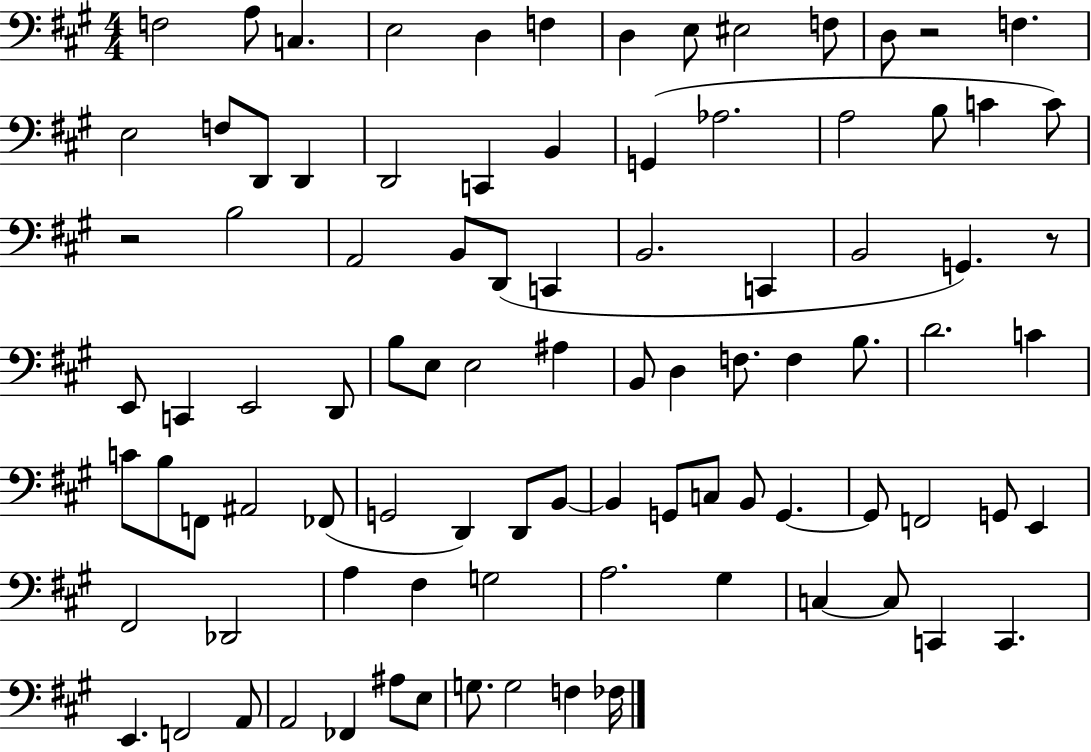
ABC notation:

X:1
T:
M:4/4
L:1/8
K:A clef=bass
=F,4 A, =C,3 | E,4 D,2 =F,2 | D,2 E, ^E,4 =F, | D, z4 =F,3 |
E,4 =F, D,, D,,2 | D,,4 =C,,2 B,,2 | (=G,,2 _A,6 | A,4 B, =C2 =C) |
z4 B,4 | A,,4 B,, (D,, =C,,2 | B,,6 =C,,2 | B,,4 =G,,3) z |
E,, =C,,2 E,,4 D,, | B, E, E,4 ^A,2 | B,, D,2 =F,3/2 =F,2 B,3/2 | D6 =C2 |
=C B, =F,, ^A,,4 (_F,, | =G,,4 D,,2) D,, B,,- | B,,2 =G,, =C, B,, =G,,3- | =G,, =F,,4 =G,, E,,2 |
F,,4 _D,,4 | A,2 F,2 =G,4 | A,6 G,2 | =C,2- =C, =C,,2 =C,,3 |
E,,3 =F,,4 A,, | A,,4 _F,,2 ^A, E, | =G,3/2 =G,4 =F,2 _F,/2 |]